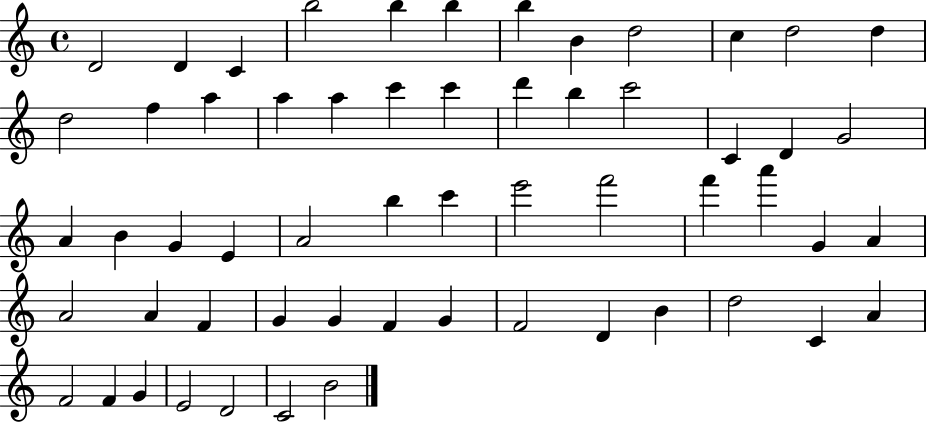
{
  \clef treble
  \time 4/4
  \defaultTimeSignature
  \key c \major
  d'2 d'4 c'4 | b''2 b''4 b''4 | b''4 b'4 d''2 | c''4 d''2 d''4 | \break d''2 f''4 a''4 | a''4 a''4 c'''4 c'''4 | d'''4 b''4 c'''2 | c'4 d'4 g'2 | \break a'4 b'4 g'4 e'4 | a'2 b''4 c'''4 | e'''2 f'''2 | f'''4 a'''4 g'4 a'4 | \break a'2 a'4 f'4 | g'4 g'4 f'4 g'4 | f'2 d'4 b'4 | d''2 c'4 a'4 | \break f'2 f'4 g'4 | e'2 d'2 | c'2 b'2 | \bar "|."
}